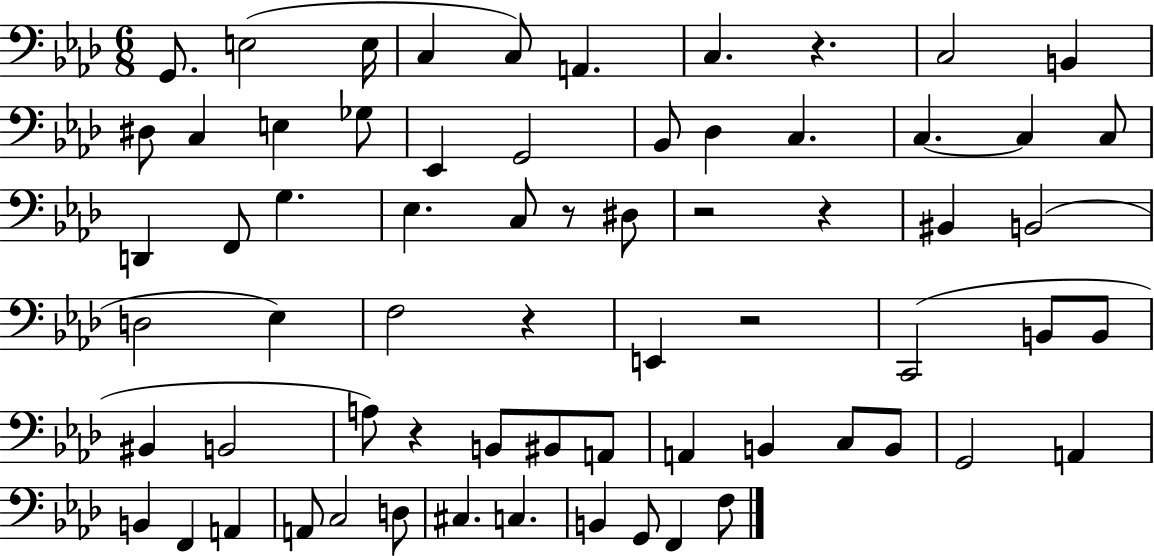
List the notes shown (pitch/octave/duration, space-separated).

G2/e. E3/h E3/s C3/q C3/e A2/q. C3/q. R/q. C3/h B2/q D#3/e C3/q E3/q Gb3/e Eb2/q G2/h Bb2/e Db3/q C3/q. C3/q. C3/q C3/e D2/q F2/e G3/q. Eb3/q. C3/e R/e D#3/e R/h R/q B#2/q B2/h D3/h Eb3/q F3/h R/q E2/q R/h C2/h B2/e B2/e B#2/q B2/h A3/e R/q B2/e B#2/e A2/e A2/q B2/q C3/e B2/e G2/h A2/q B2/q F2/q A2/q A2/e C3/h D3/e C#3/q. C3/q. B2/q G2/e F2/q F3/e